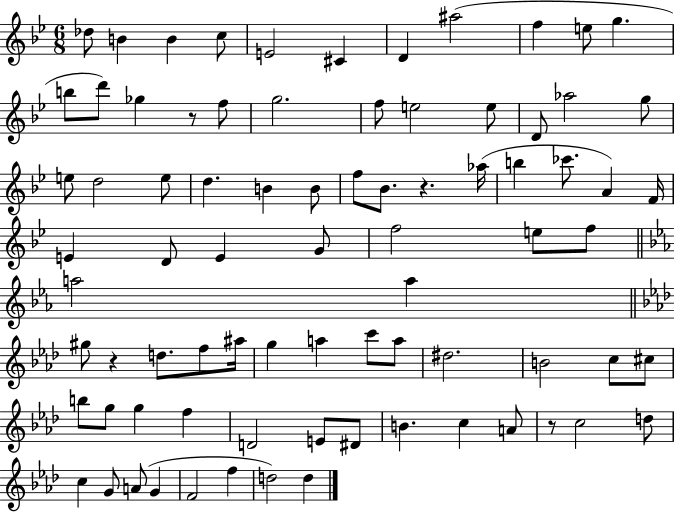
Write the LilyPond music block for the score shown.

{
  \clef treble
  \numericTimeSignature
  \time 6/8
  \key bes \major
  des''8 b'4 b'4 c''8 | e'2 cis'4 | d'4 ais''2( | f''4 e''8 g''4. | \break b''8 d'''8) ges''4 r8 f''8 | g''2. | f''8 e''2 e''8 | d'8 aes''2 g''8 | \break e''8 d''2 e''8 | d''4. b'4 b'8 | f''8 bes'8. r4. aes''16( | b''4 ces'''8. a'4) f'16 | \break e'4 d'8 e'4 g'8 | f''2 e''8 f''8 | \bar "||" \break \key ees \major a''2 a''4 | \bar "||" \break \key aes \major gis''8 r4 d''8. f''8 ais''16 | g''4 a''4 c'''8 a''8 | dis''2. | b'2 c''8 cis''8 | \break b''8 g''8 g''4 f''4 | d'2 e'8 dis'8 | b'4. c''4 a'8 | r8 c''2 d''8 | \break c''4 g'8 a'8( g'4 | f'2 f''4 | d''2) d''4 | \bar "|."
}